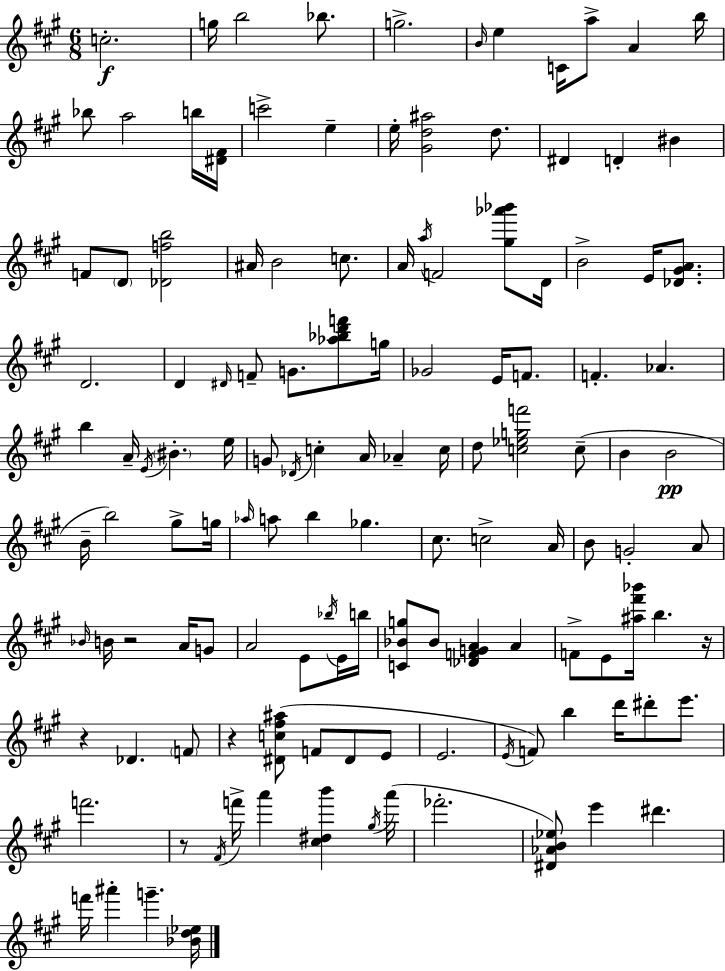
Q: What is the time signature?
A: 6/8